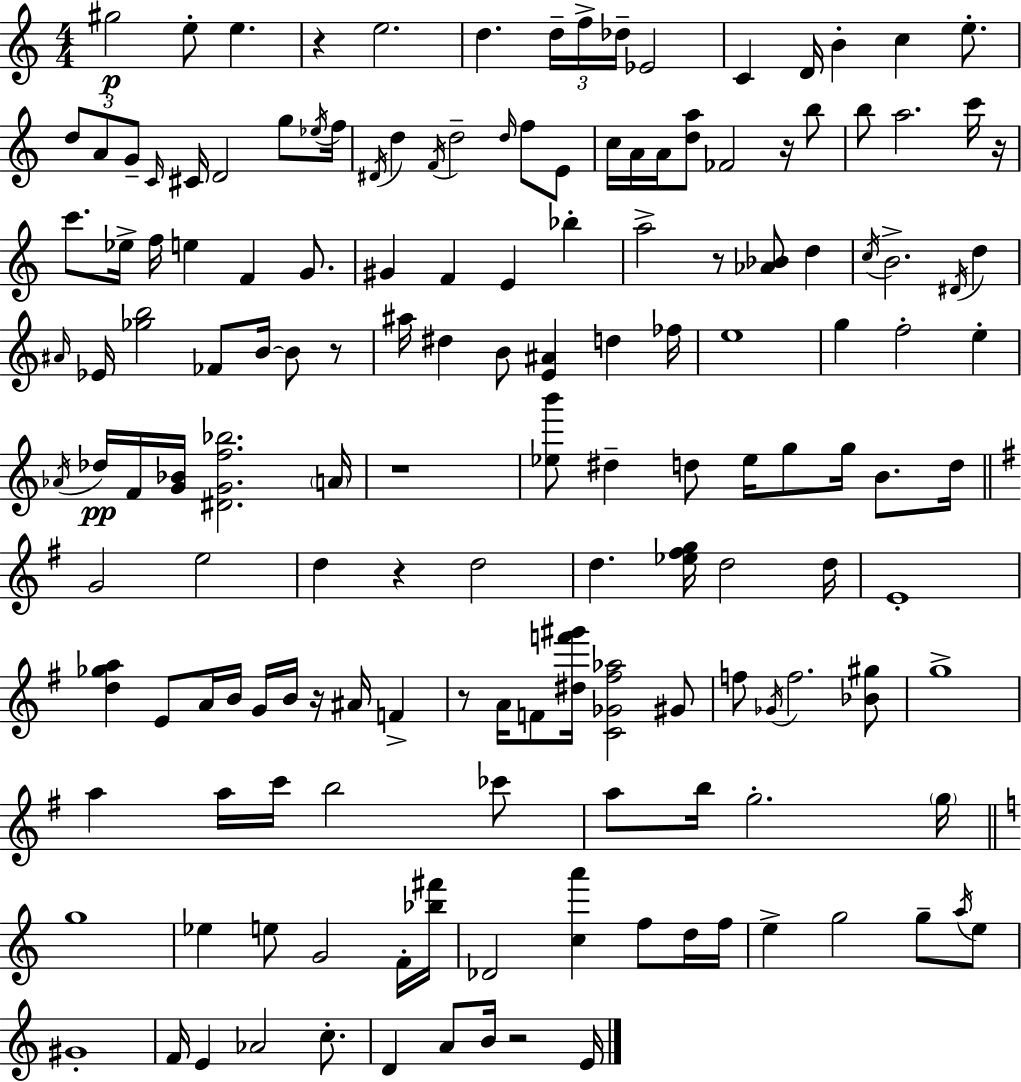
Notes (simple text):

G#5/h E5/e E5/q. R/q E5/h. D5/q. 3(D5/s F5/s Db5/s) Eb4/h C4/q D4/s B4/q C5/q E5/e. 3(D5/e A4/e G4/e) {C4/s} C#4/s D4/h G5/e {Eb5/s} F5/s {D#4/s} D5/q {F4/s} D5/h {D5/s} F5/e E4/e C5/s A4/s A4/s [D5,A5]/e Fb4/h R/s B5/e B5/e A5/h. C6/s R/s C6/e. Eb5/s F5/s E5/q F4/q G4/e. G#4/q F4/q E4/q Bb5/q A5/h R/e [Ab4,Bb4]/e D5/q {C5/s} B4/h. {D#4/s} D5/q {A#4/s} Eb4/s [Gb5,B5]/h Fb4/e B4/s B4/e R/e A#5/s D#5/q B4/e [E4,A#4]/q D5/q Fb5/s E5/w G5/q F5/h E5/q {Ab4/s} Db5/s F4/s [G4,Bb4]/s [D#4,G4,F5,Bb5]/h. A4/s R/w [Eb5,B6]/e D#5/q D5/e Eb5/s G5/e G5/s B4/e. D5/s G4/h E5/h D5/q R/q D5/h D5/q. [Eb5,F#5,G5]/s D5/h D5/s E4/w [D5,Gb5,A5]/q E4/e A4/s B4/s G4/s B4/s R/s A#4/s F4/q R/e A4/s F4/e [D#5,F6,G#6]/s [C4,Gb4,F#5,Ab5]/h G#4/e F5/e {Gb4/s} F5/h. [Bb4,G#5]/e G5/w A5/q A5/s C6/s B5/h Cb6/e A5/e B5/s G5/h. G5/s G5/w Eb5/q E5/e G4/h F4/s [Bb5,F#6]/s Db4/h [C5,A6]/q F5/e D5/s F5/s E5/q G5/h G5/e {A5/s} E5/e G#4/w F4/s E4/q Ab4/h C5/e. D4/q A4/e B4/s R/h E4/s